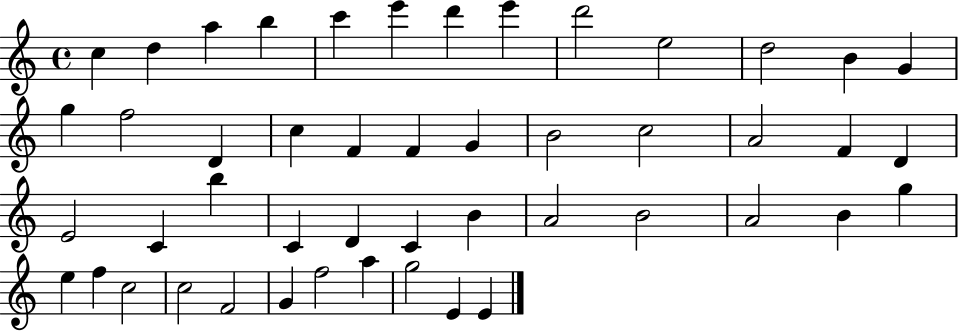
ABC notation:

X:1
T:
M:C
L:1/8
K:C
c2 d2 a2 b2 | c'2 e'2 d'2 e'2 | d'4 e4 | d4 B2 G2 |
g2 f4 D2 | c2 F2 F2 G2 | B4 c4 | A4 F2 D2 |
E4 C2 b2 | C2 D2 C2 B2 | A4 B4 | A4 B2 g2 |
e2 f2 c4 | c4 F4 | G2 f4 a2 | g4 E2 E2 |]